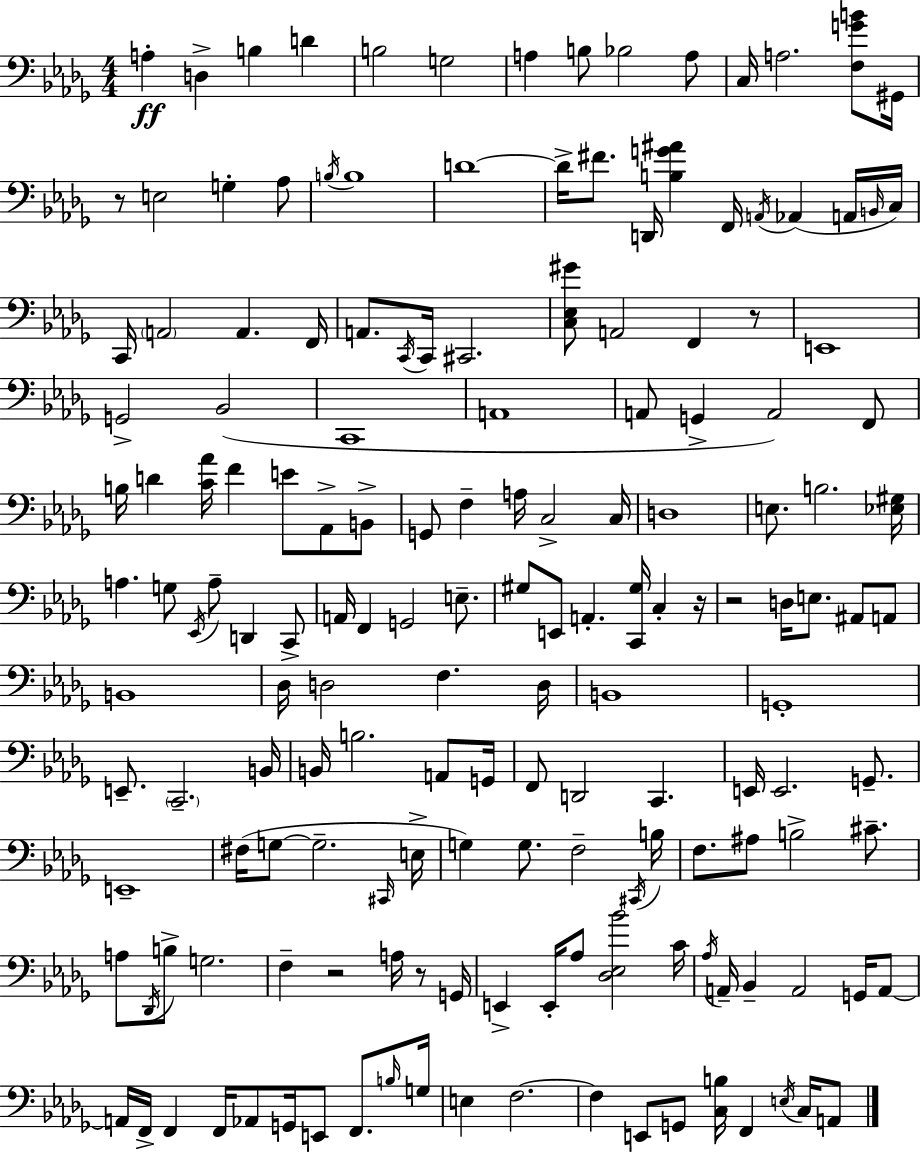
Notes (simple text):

A3/q D3/q B3/q D4/q B3/h G3/h A3/q B3/e Bb3/h A3/e C3/s A3/h. [F3,G4,B4]/e G#2/s R/e E3/h G3/q Ab3/e {B3/s} B3/w D4/w D4/s F#4/e. D2/s [B3,G4,A#4]/q F2/s {A2/s} Ab2/q A2/s {B2/s} C3/s C2/s A2/h A2/q. F2/s A2/e. {C2/s} C2/s C#2/h. [C3,Eb3,G#4]/e A2/h F2/q R/e E2/w G2/h Bb2/h C2/w A2/w A2/e G2/q A2/h F2/e B3/s D4/q [C4,Ab4]/s F4/q E4/e Ab2/e B2/e G2/e F3/q A3/s C3/h C3/s D3/w E3/e. B3/h. [Eb3,G#3]/s A3/q. G3/e {Eb2/s} A3/e D2/q C2/e A2/s F2/q G2/h E3/e. G#3/e E2/e A2/q. [C2,G#3]/s C3/q R/s R/h D3/s E3/e. A#2/e A2/e B2/w Db3/s D3/h F3/q. D3/s B2/w G2/w E2/e. C2/h. B2/s B2/s B3/h. A2/e G2/s F2/e D2/h C2/q. E2/s E2/h. G2/e. E2/w F#3/s G3/e G3/h. {C#2/s} E3/s G3/q G3/e. F3/h {C#2/s} B3/s F3/e. A#3/e B3/h C#4/e. A3/e {Db2/s} B3/e G3/h. F3/q R/h A3/s R/e G2/s E2/q E2/s Ab3/e [Db3,Eb3,Bb4]/h C4/s {Ab3/s} A2/s Bb2/q A2/h G2/s A2/e A2/s F2/s F2/q F2/s Ab2/e G2/s E2/e F2/e. {B3/s} G3/s E3/q F3/h. F3/q E2/e G2/e [C3,B3]/s F2/q {E3/s} C3/s A2/e